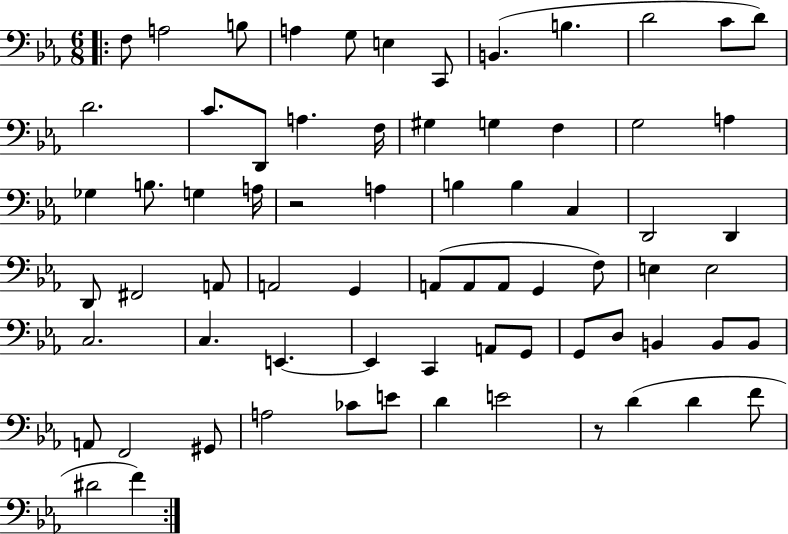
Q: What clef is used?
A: bass